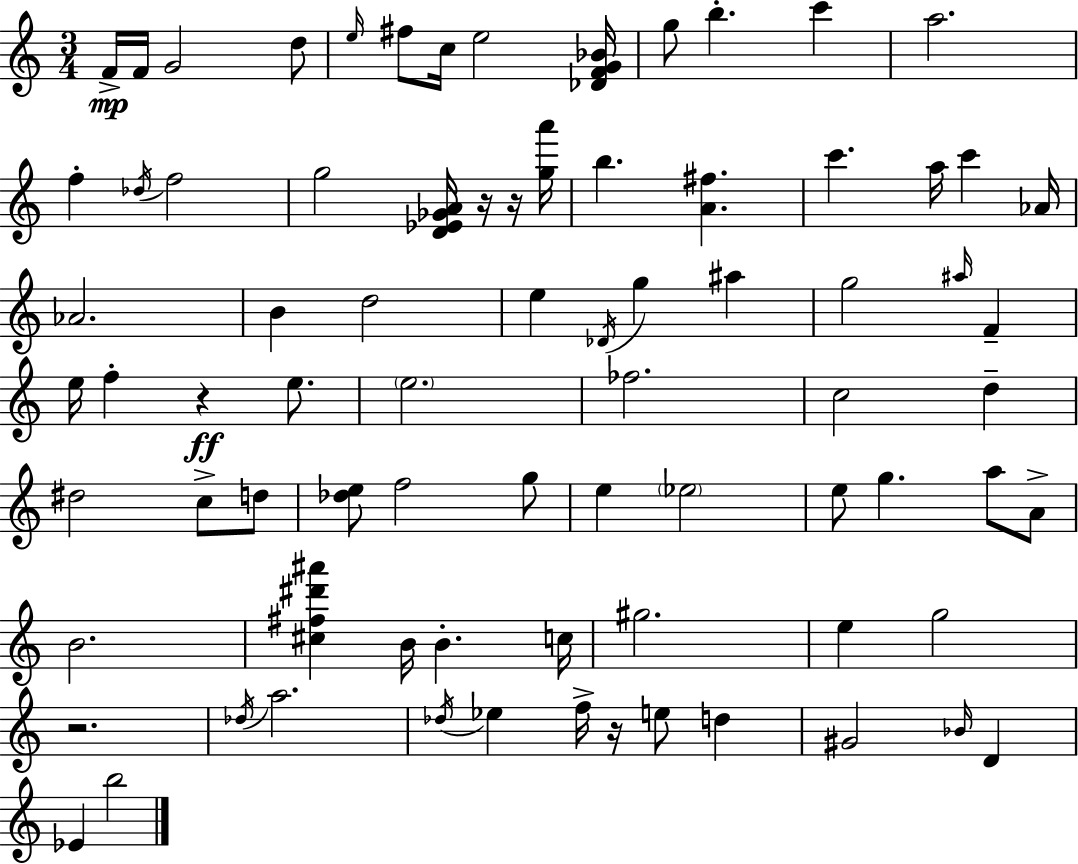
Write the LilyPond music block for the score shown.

{
  \clef treble
  \numericTimeSignature
  \time 3/4
  \key a \minor
  f'16->\mp f'16 g'2 d''8 | \grace { e''16 } fis''8 c''16 e''2 <des' f' g' bes'>16 | g''8 b''4.-. c'''4 | a''2. | \break f''4-. \acciaccatura { des''16 } f''2 | g''2 <d' ees' ges' a'>16 r16 r16 <g'' a'''>16 | b''4. <a' fis''>4. | c'''4. a''16 c'''4 aes'16 | \break aes'2. | b'4 d''2 | e''4 \acciaccatura { des'16 } g''4 ais''4 | g''2 \grace { ais''16 } f'4-- | \break e''16 f''4-. r4\ff e''8. | \parenthesize e''2. | fes''2. | c''2 d''4-- | \break dis''2 c''8-> d''8 | <des'' e''>8 f''2 g''8 | e''4 \parenthesize ees''2 | e''8 g''4. a''8 a'8-> | \break b'2. | <cis'' fis'' dis''' ais'''>4 b'16 b'4.-. c''16 | gis''2. | e''4 g''2 | \break r2. | \acciaccatura { des''16 } a''2. | \acciaccatura { des''16 } ees''4 f''16-> r16 e''8 d''4 | gis'2 \grace { bes'16 } d'4 | \break ees'4 b''2 | \bar "|."
}